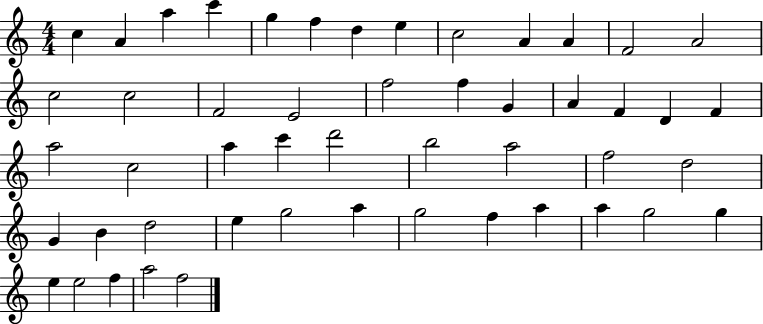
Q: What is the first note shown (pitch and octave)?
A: C5